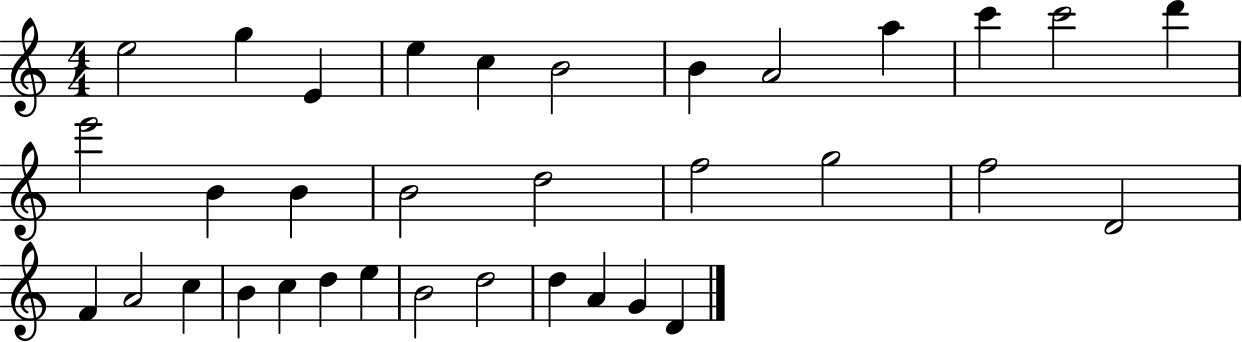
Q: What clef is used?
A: treble